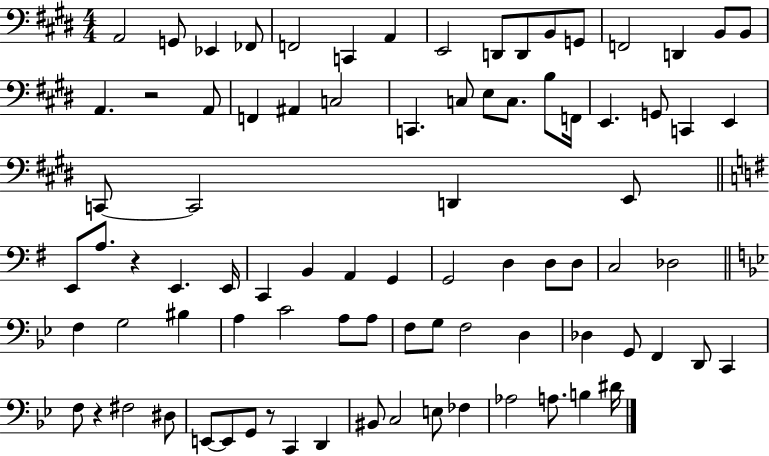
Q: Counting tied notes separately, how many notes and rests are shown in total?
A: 85